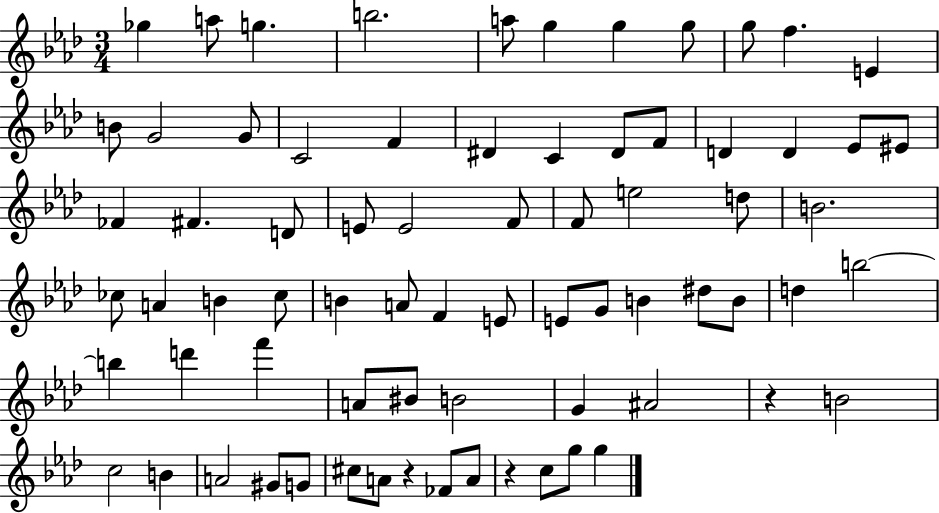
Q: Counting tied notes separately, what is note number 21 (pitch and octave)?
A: D4